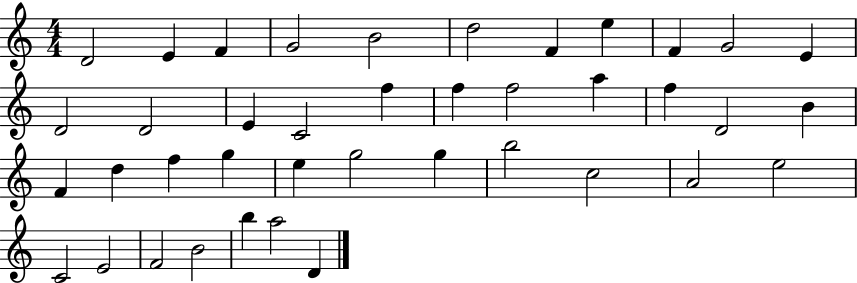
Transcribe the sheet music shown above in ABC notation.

X:1
T:
M:4/4
L:1/8
K:C
D4 E2 F2 | G4 B4 | d4 F2 e2 | F2 G4 E2 |
D4 D4 | E2 C4 f2 | f2 f4 a2 | f2 D4 B2 |
F2 d2 f2 g2 | e2 g4 g2 | b4 c4 | A4 e4 |
C4 E4 | F4 B4 | b2 a4 D2 |]